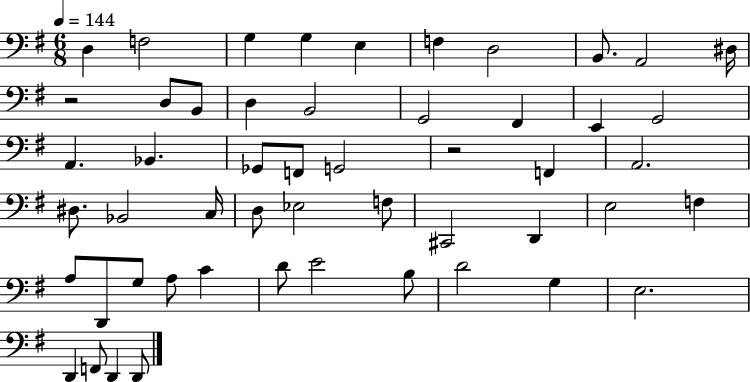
X:1
T:
M:6/8
L:1/8
Q:1/4=144
K:G clef=bass
D,2 =F,4 | G,2 G,2 E,2 | =F,2 D,4 | B,,3/2 A,,4 ^D,/2 |
z4 D, B,, | D,2 B,,4 | G,,4 F,,2 | E,,2 G,,4 |
A,,3 _B,,3 | _G,, =F,, =G,,4 | z4 =F,,2 | A,,6 |
^D,3/2 _B,,4 C,/2 | D, _E,4 =F, | ^C,,4 D,,2 | E,4 =F,2 |
A, D,, G, A, C2 | D E4 B, | D4 G,2 | E,6 |
D,,2 =F,, D,,2 D,, |]